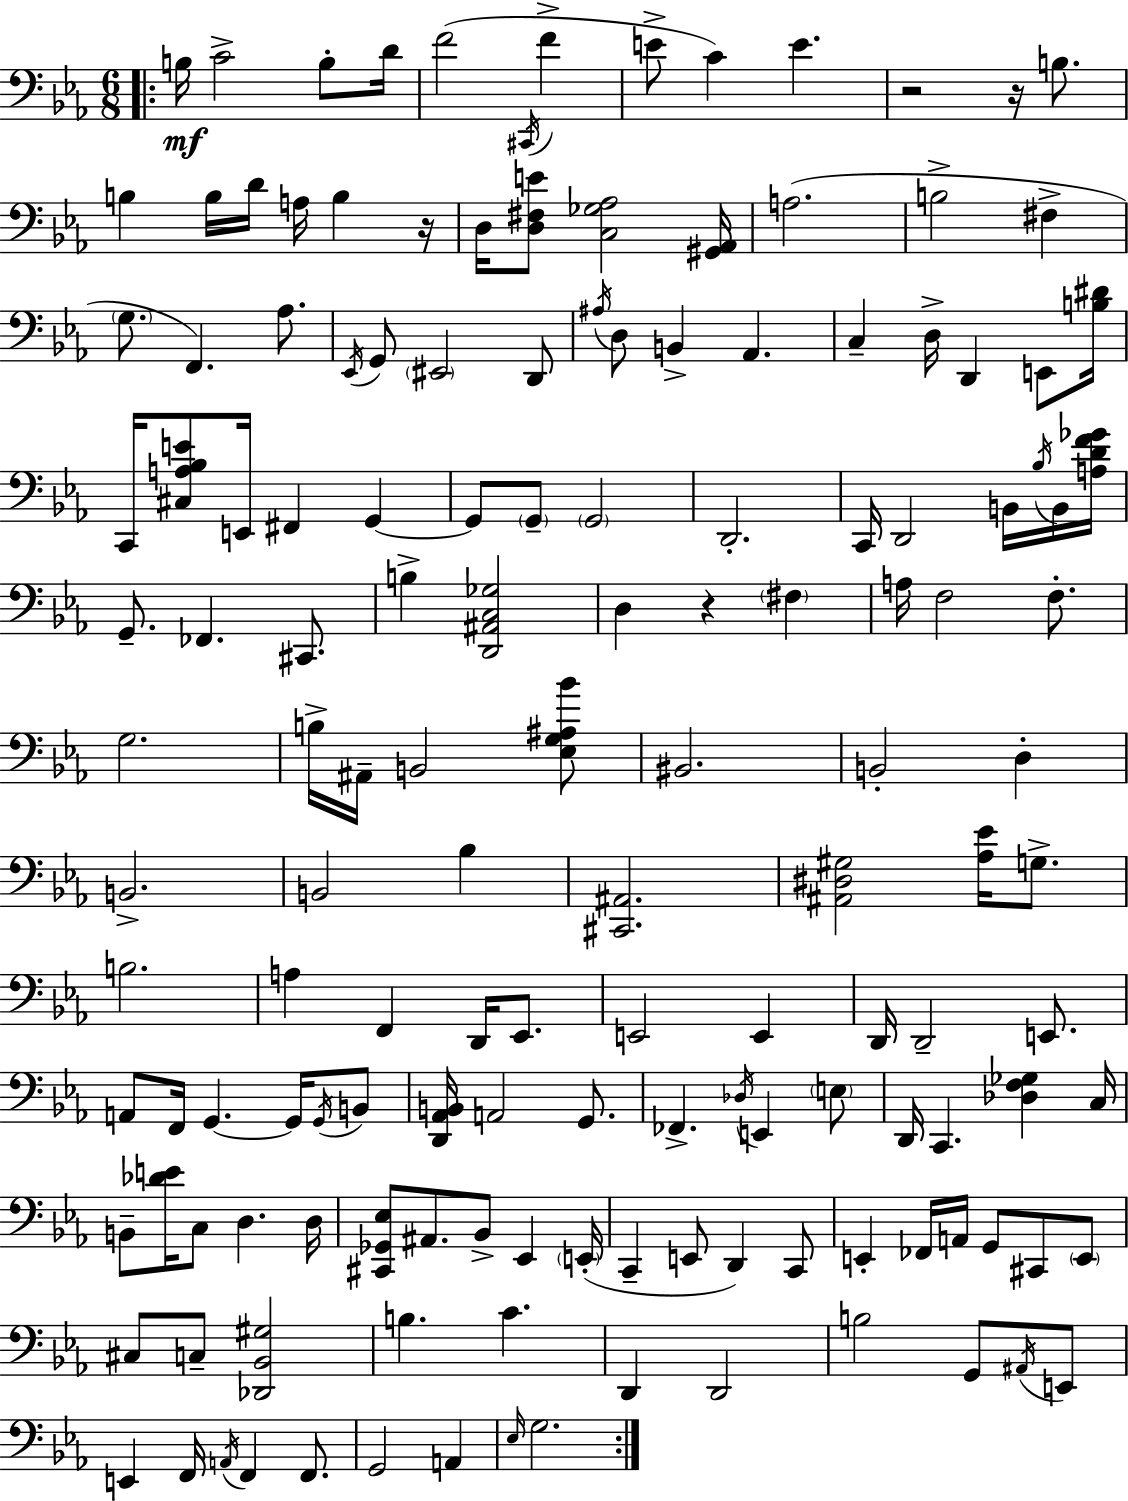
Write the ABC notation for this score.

X:1
T:
M:6/8
L:1/8
K:Cm clef=bass
|: !mf!=B,/2 !accent!C4 .=B, D/2 | (F4 {/^C,,/2} !accent!F2 | !accent!=E C2) =E3 | z4 z/2 =B,3/2 |
=B,2 =B,/2 D/2 =A,/2 =B,2 z/2 | D,/2 [D,^F,=E] [C,_G,A,]4 [^G,,A,,]/2 | (=A,6 | !accent!=B,4 !accent!^F,2 |
G,3/2 F,,3) A,3/2 | {/E,,/2} G,, ^E,,4 D,, | {/^A,/2} D, !accent!=B,,2 _A,,3 | !tenuto!C,2 !accent!D,/2 D,,2 =E,, [=B,^D]/2 |
C,,/2 [^C,=A,B,=E] =E,,/2 ^F,,2 G,,2- | G,, !tenuto!G,, G,,4 | .D,,6 | C,,/2 D,,4 =B,,/2 {/_B,/2} =B,,/2 [=A,DF_G]/2 |
!tenuto!G,,3/2 _F,,3 ^C,,3/2 | !accent!=B,2 [D,,^A,,C,_G,]4 | D,2 z2 ^F,2 | =A,/2 F,4 .F,3/2 |
G,6 | !accent!=B,/2 !tenuto!^A,,/2 =B,,4 [E,G,^A,_B] | ^B,,6 | .=B,,4 .D,2 |
!accent!=B,,6 | =B,,4 _B,2 | [^C,,^A,,]6 | [^A,,^D,^G,]4 [_A,E]/2 !accent!=G,3/2 |
=B,6 | =A,2 F,,2 D,,/2 E,,3/2 | =E,,4 =E,,2 | D,,/2 !tenuto!D,,4 =E,,3/2 |
=A,, F,,/2 G,,3- G,,/2 {/G,,/2} =B,, | [D,,A,,=B,,]/2 =A,,4 G,,3/2 | !accent!_F,,3 {/_D,/2} =E,,2 =E, | D,,/2 C,,3 [_D,F,_G,]2 C,/2 |
!tenuto!=B,, [_D=E]/2 C, =D,3 =D,/2 | [^C,,_G,,E,] ^A,,3/2 !accent!B,, E,,2 (.=E,,/2 | !tenuto!C,,2 =E,, D,,2) C,, | .=E,,2 _F,,/2 =A,,/2 G,, ^C,, =E,, |
^C, !tenuto!=C, [_D,,B,,^G,]4 | =B,3 C3 | D,,2 D,,4 | =B,4 G,, {/^A,,/2} =E,, |
=E,,2 F,,/2 {/=A,,/2} F,,2 F,,3/2 | G,,4 =A,,2 | {E,/2} G,6 :|